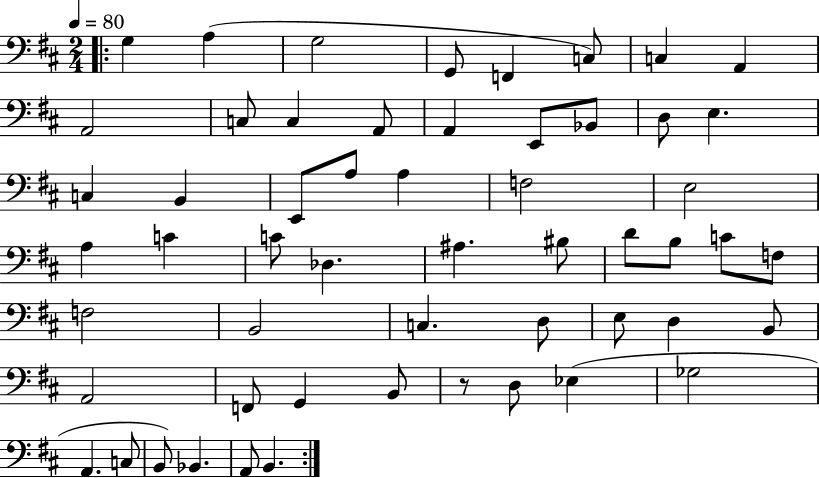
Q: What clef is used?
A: bass